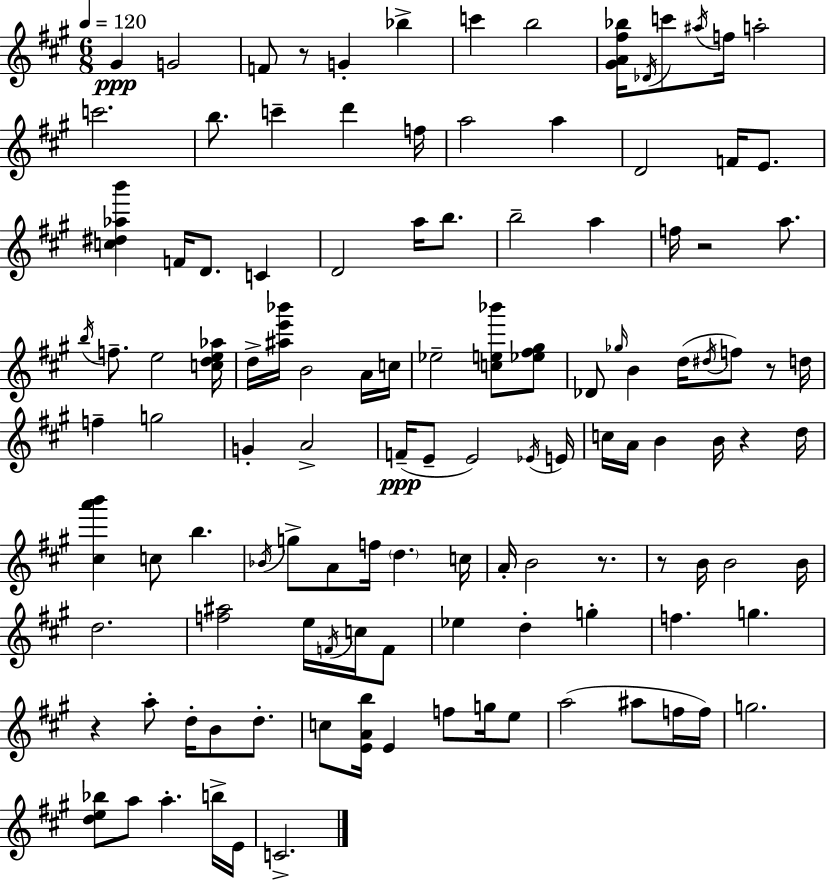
G#4/q G4/h F4/e R/e G4/q Bb5/q C6/q B5/h [G#4,A4,F#5,Bb5]/s {Db4/s} C6/e {A#5/s} F5/s A5/h C6/h. B5/e. C6/q D6/q F5/s A5/h A5/q D4/h F4/s E4/e. [C5,D#5,Ab5,B6]/q F4/s D4/e. C4/q D4/h A5/s B5/e. B5/h A5/q F5/s R/h A5/e. {B5/s} F5/e. E5/h [C5,D5,E5,Ab5]/s D5/s [A#5,E6,Bb6]/s B4/h A4/s C5/s Eb5/h [C5,E5,Bb6]/e [Eb5,F#5,G#5]/e Db4/e {Gb5/s} B4/q D5/s {D#5/s} F5/e R/e D5/s F5/q G5/h G4/q A4/h F4/s E4/e E4/h {Eb4/s} E4/s C5/s A4/s B4/q B4/s R/q D5/s [C#5,A6,B6]/q C5/e B5/q. {Bb4/s} G5/e A4/e F5/s D5/q. C5/s A4/s B4/h R/e. R/e B4/s B4/h B4/s D5/h. [F5,A#5]/h E5/s {F4/s} C5/s F4/e Eb5/q D5/q G5/q F5/q. G5/q. R/q A5/e D5/s B4/e D5/e. C5/e [E4,A4,B5]/s E4/q F5/e G5/s E5/e A5/h A#5/e F5/s F5/s G5/h. [D5,E5,Bb5]/e A5/e A5/q. B5/s E4/s C4/h.